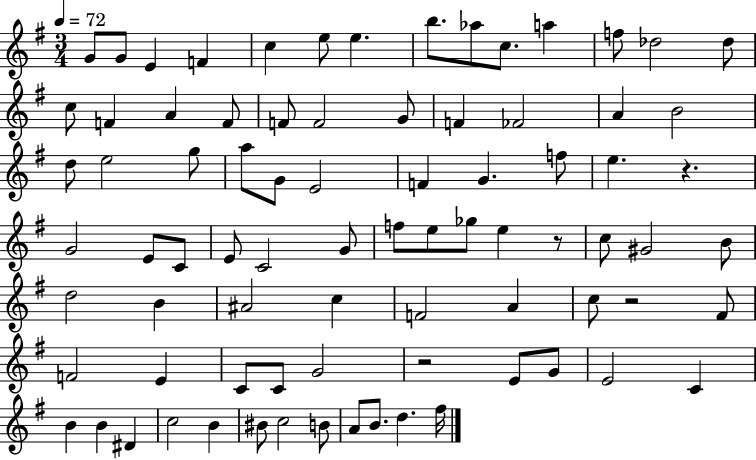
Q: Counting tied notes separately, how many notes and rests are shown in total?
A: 81